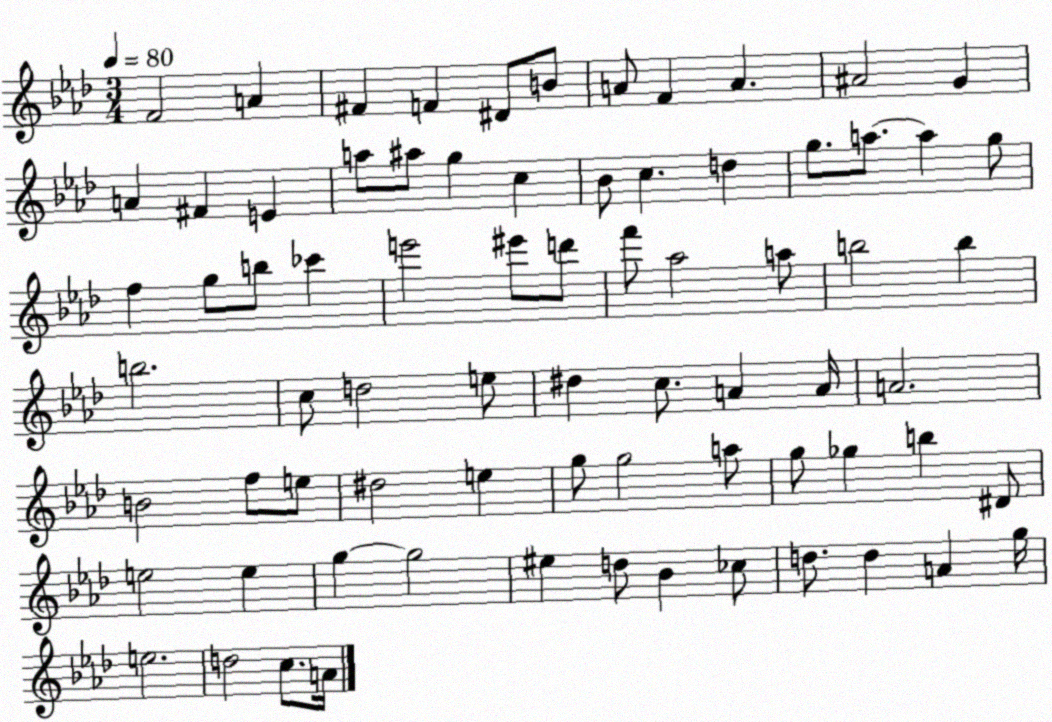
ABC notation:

X:1
T:
M:3/4
L:1/8
Q:1/4=80
K:Ab
F4 =A2 | ^F2 =F2 ^D =B | =A F2 =A3 | ^A4 G2 |
=A2 ^F2 =E2 | =a ^a g2 c2 | B c3 =d2 | g3/2 =a3/2- =a2 g |
f2 g =b _c'2 | =e'4 ^e' =d' | f' a4 =a | =b4 =b2 |
=b6 | c =d4 =e | ^d2 c3/2 =A2 =A/2 | =A6 |
=B4 f =e | ^d4 =e2 | g g4 =a | g _g2 =b2 ^D |
=e4 =e2 | g2- g4 | ^e2 =d B2 _c | =d3/2 =d2 =A2 g/2 |
=e6 | =d4 c3/2 =A/2 |]